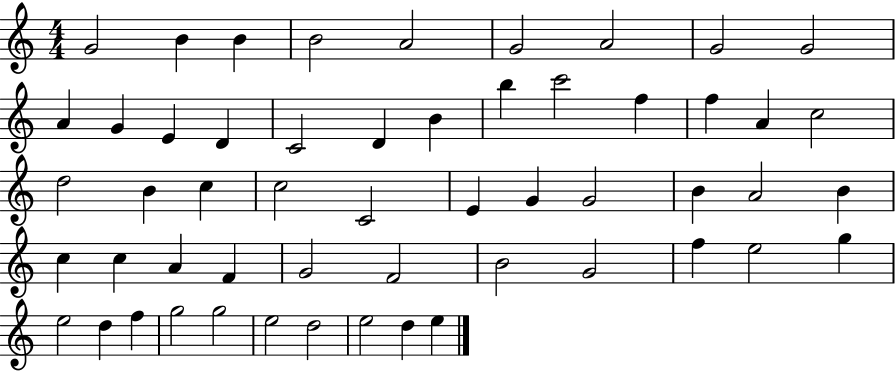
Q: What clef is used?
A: treble